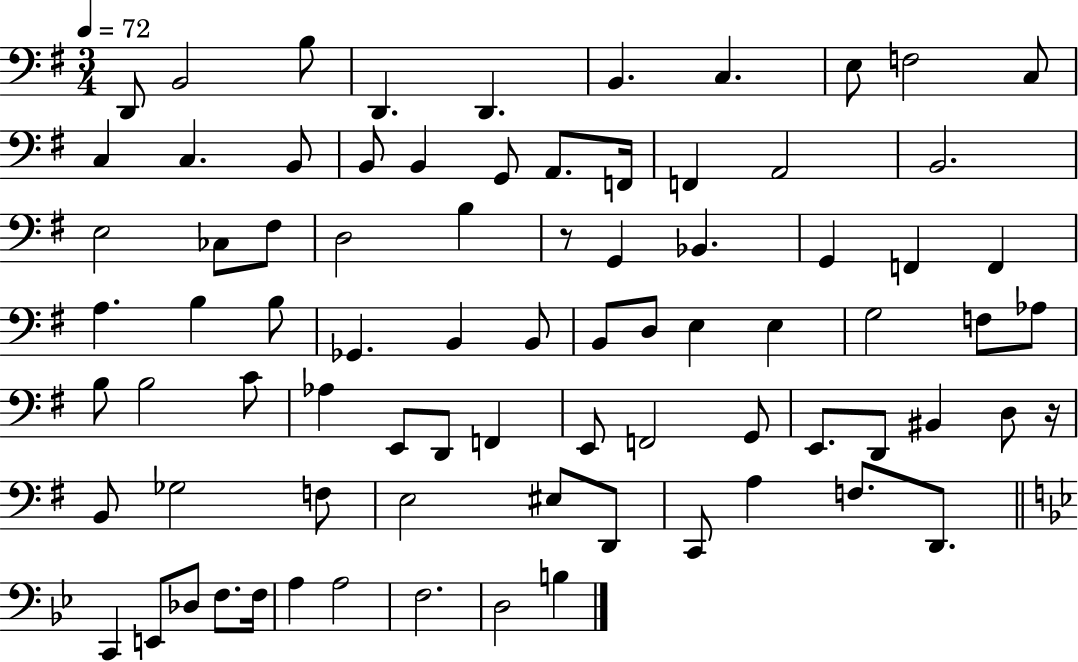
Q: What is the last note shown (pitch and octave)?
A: B3